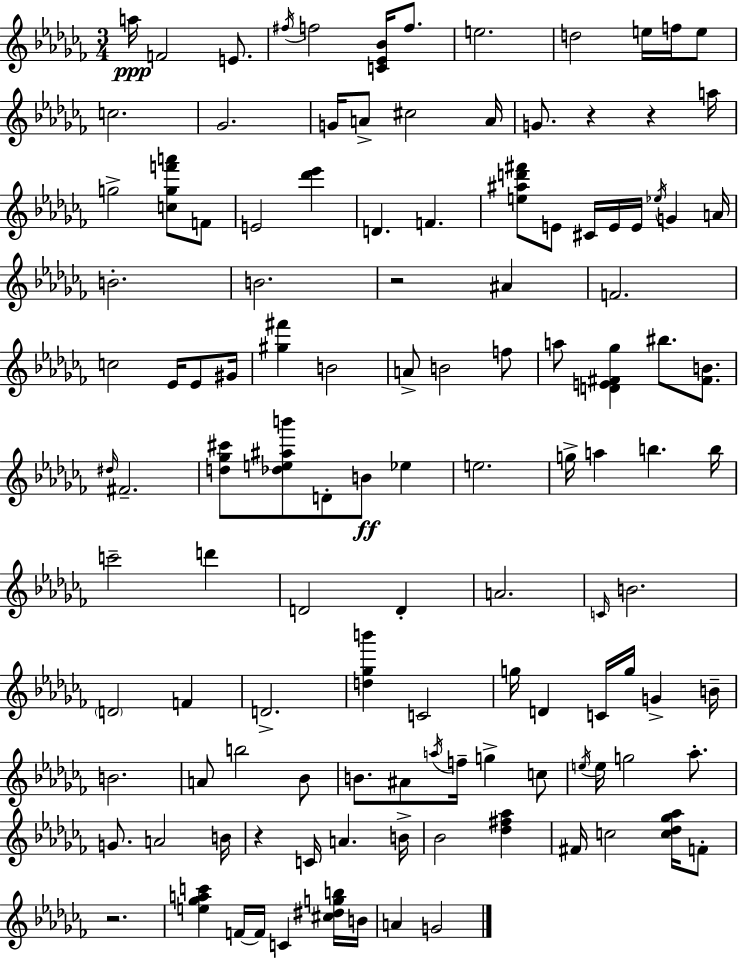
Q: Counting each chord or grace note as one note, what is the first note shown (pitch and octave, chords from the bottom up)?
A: A5